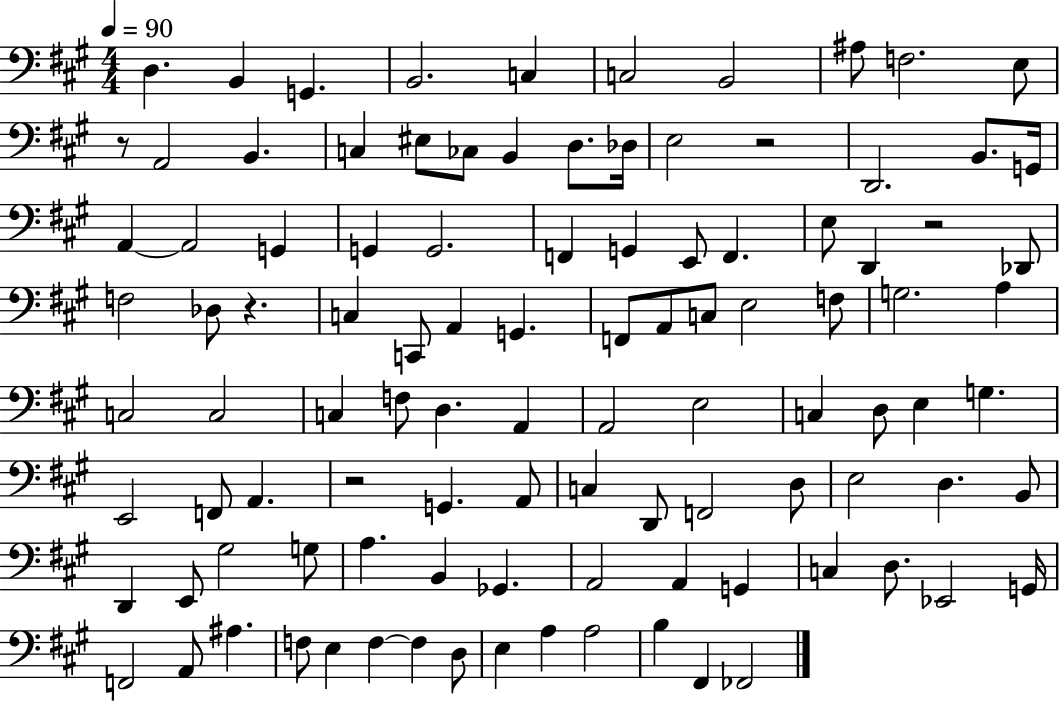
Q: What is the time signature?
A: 4/4